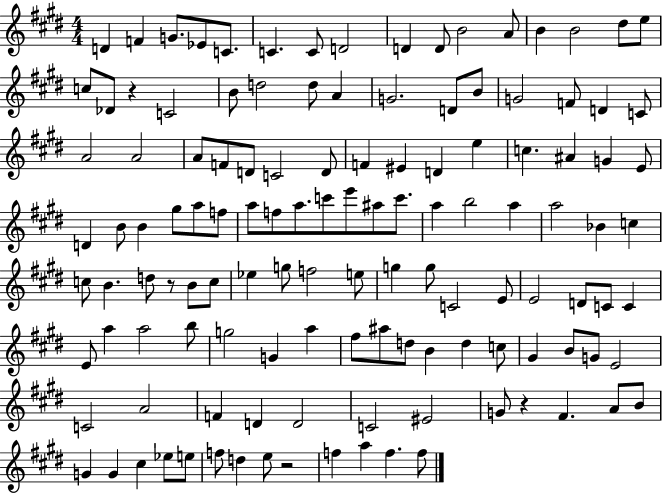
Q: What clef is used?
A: treble